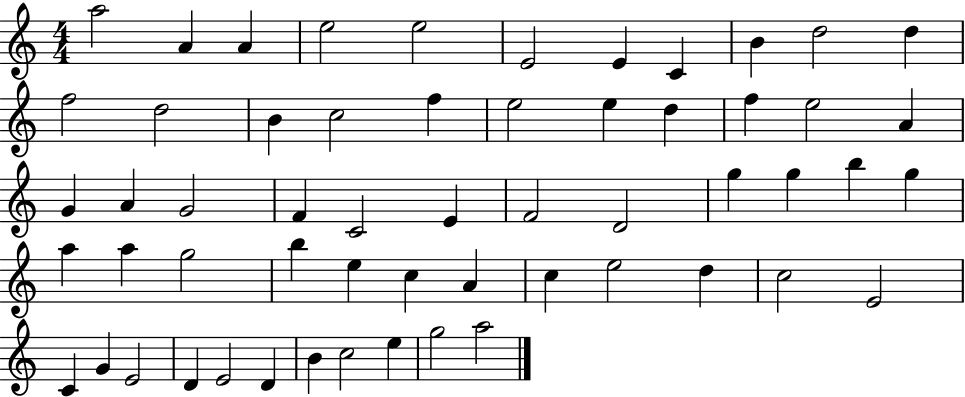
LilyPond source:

{
  \clef treble
  \numericTimeSignature
  \time 4/4
  \key c \major
  a''2 a'4 a'4 | e''2 e''2 | e'2 e'4 c'4 | b'4 d''2 d''4 | \break f''2 d''2 | b'4 c''2 f''4 | e''2 e''4 d''4 | f''4 e''2 a'4 | \break g'4 a'4 g'2 | f'4 c'2 e'4 | f'2 d'2 | g''4 g''4 b''4 g''4 | \break a''4 a''4 g''2 | b''4 e''4 c''4 a'4 | c''4 e''2 d''4 | c''2 e'2 | \break c'4 g'4 e'2 | d'4 e'2 d'4 | b'4 c''2 e''4 | g''2 a''2 | \break \bar "|."
}